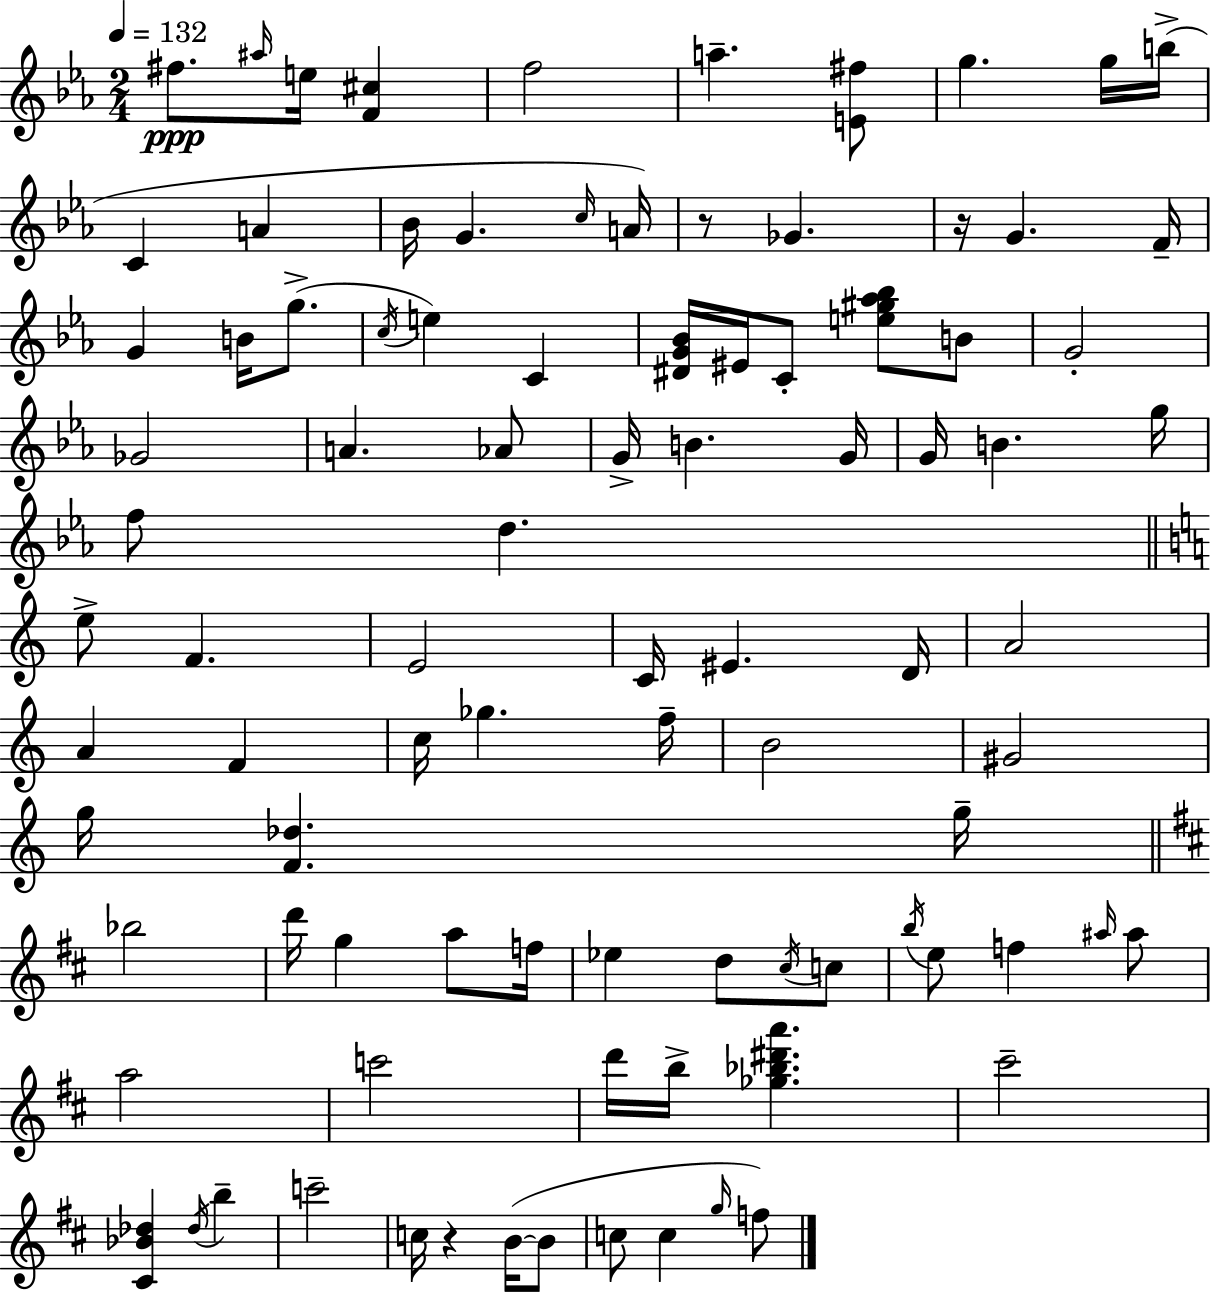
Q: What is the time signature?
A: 2/4